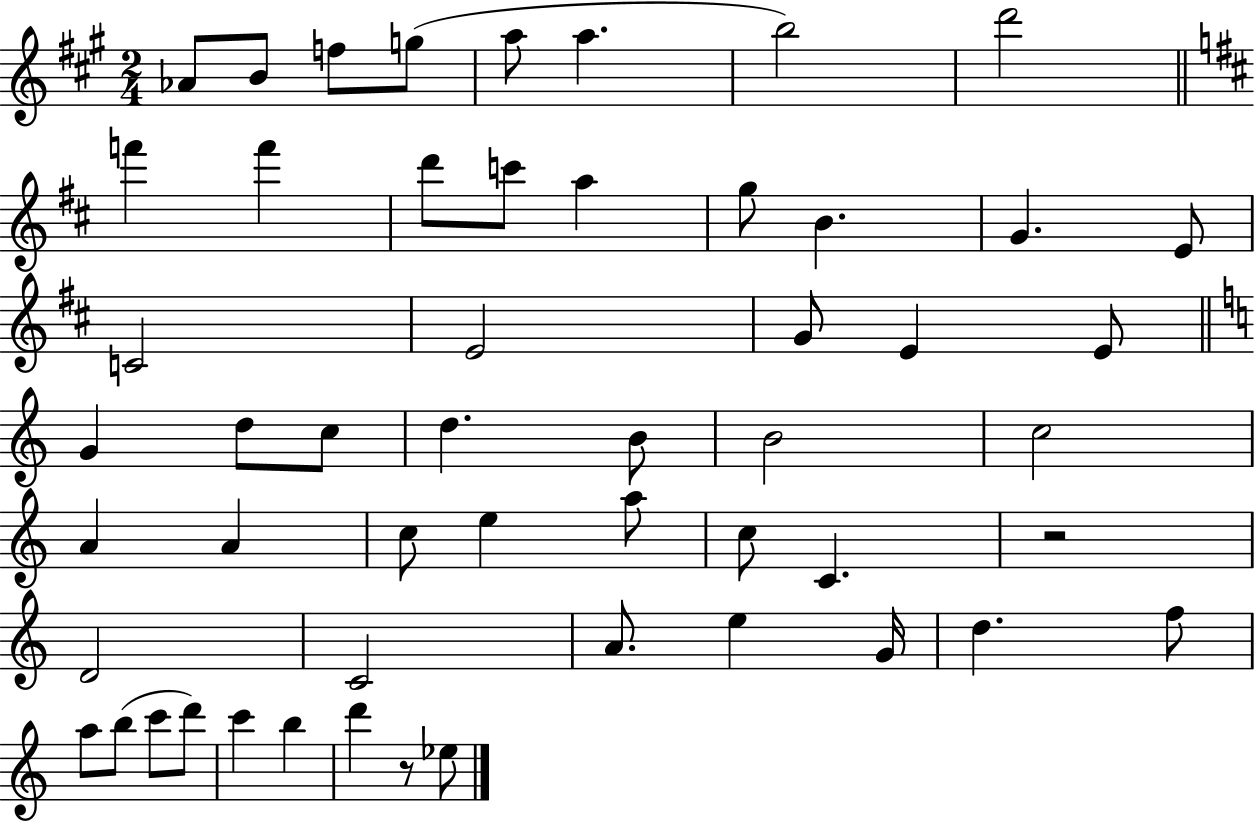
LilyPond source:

{
  \clef treble
  \numericTimeSignature
  \time 2/4
  \key a \major
  aes'8 b'8 f''8 g''8( | a''8 a''4. | b''2) | d'''2 | \break \bar "||" \break \key d \major f'''4 f'''4 | d'''8 c'''8 a''4 | g''8 b'4. | g'4. e'8 | \break c'2 | e'2 | g'8 e'4 e'8 | \bar "||" \break \key c \major g'4 d''8 c''8 | d''4. b'8 | b'2 | c''2 | \break a'4 a'4 | c''8 e''4 a''8 | c''8 c'4. | r2 | \break d'2 | c'2 | a'8. e''4 g'16 | d''4. f''8 | \break a''8 b''8( c'''8 d'''8) | c'''4 b''4 | d'''4 r8 ees''8 | \bar "|."
}